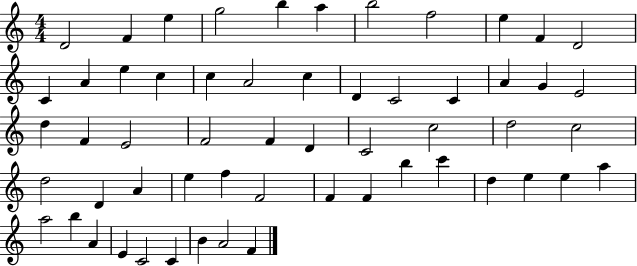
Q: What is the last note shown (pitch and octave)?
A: F4